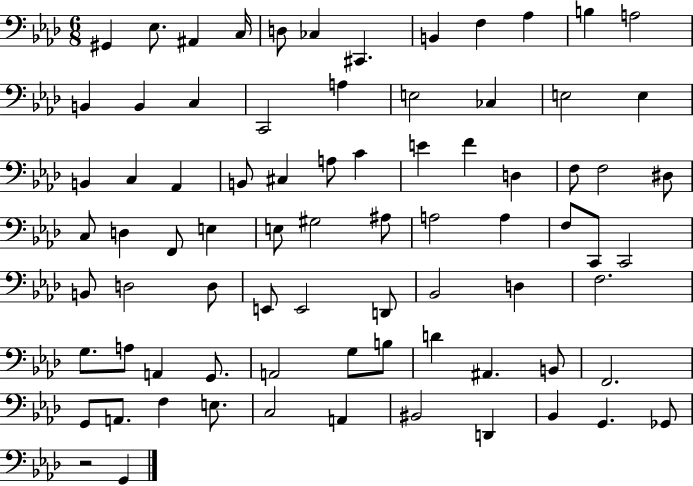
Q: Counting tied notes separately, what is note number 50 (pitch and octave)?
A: E2